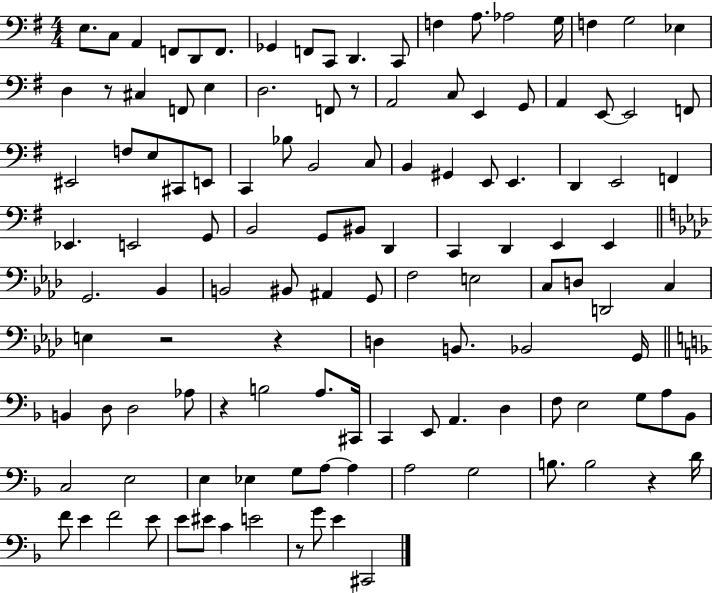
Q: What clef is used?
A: bass